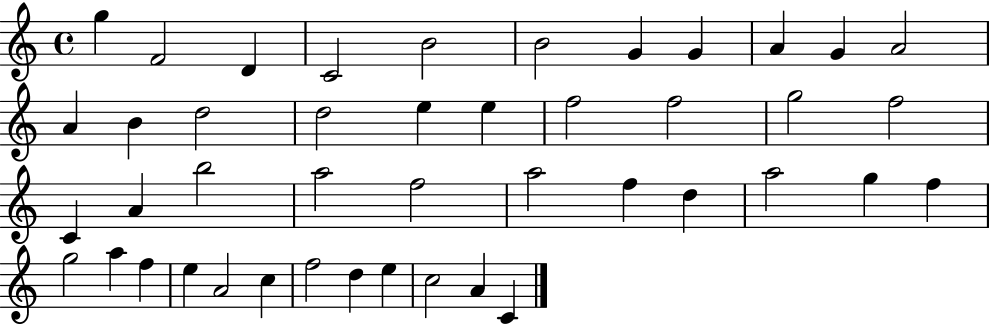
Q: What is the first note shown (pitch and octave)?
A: G5